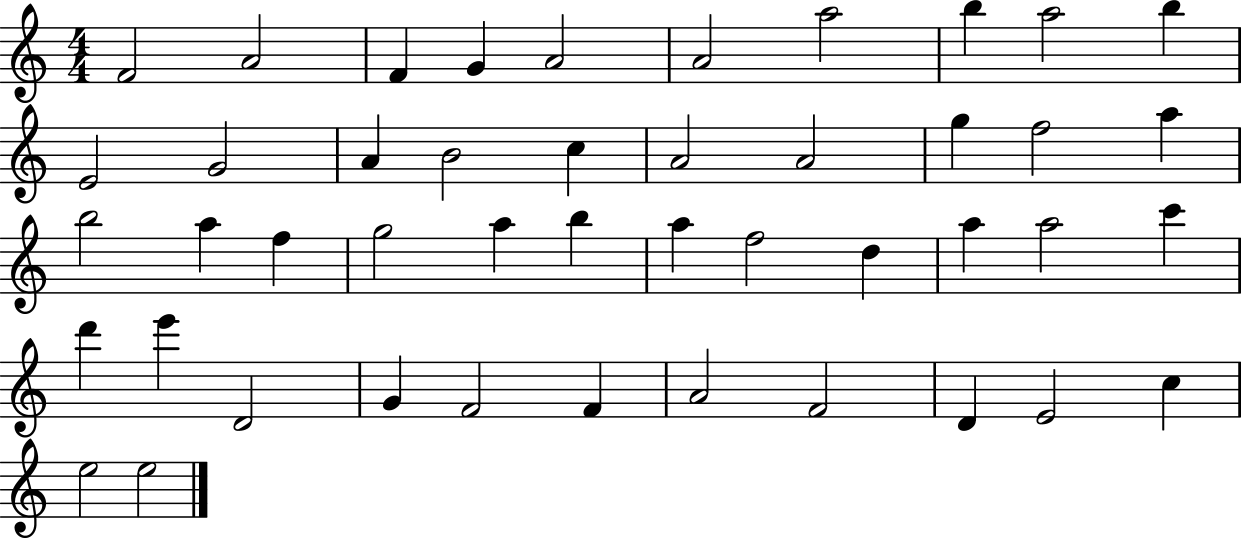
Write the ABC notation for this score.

X:1
T:
M:4/4
L:1/8
K:C
F4 A4 | F2 G2 A4 | A4 a4 | b2 a4 b2 |
E4 G4 | A2 B4 c2 | A4 A4 | g2 f4 a2 |
b4 a2 f2 | g4 a2 b2 | a2 f4 d2 | a2 a4 c'2 |
d'2 e'2 D4 | G2 F4 F2 | A4 F4 | D2 E4 c2 |
e4 e4 |]